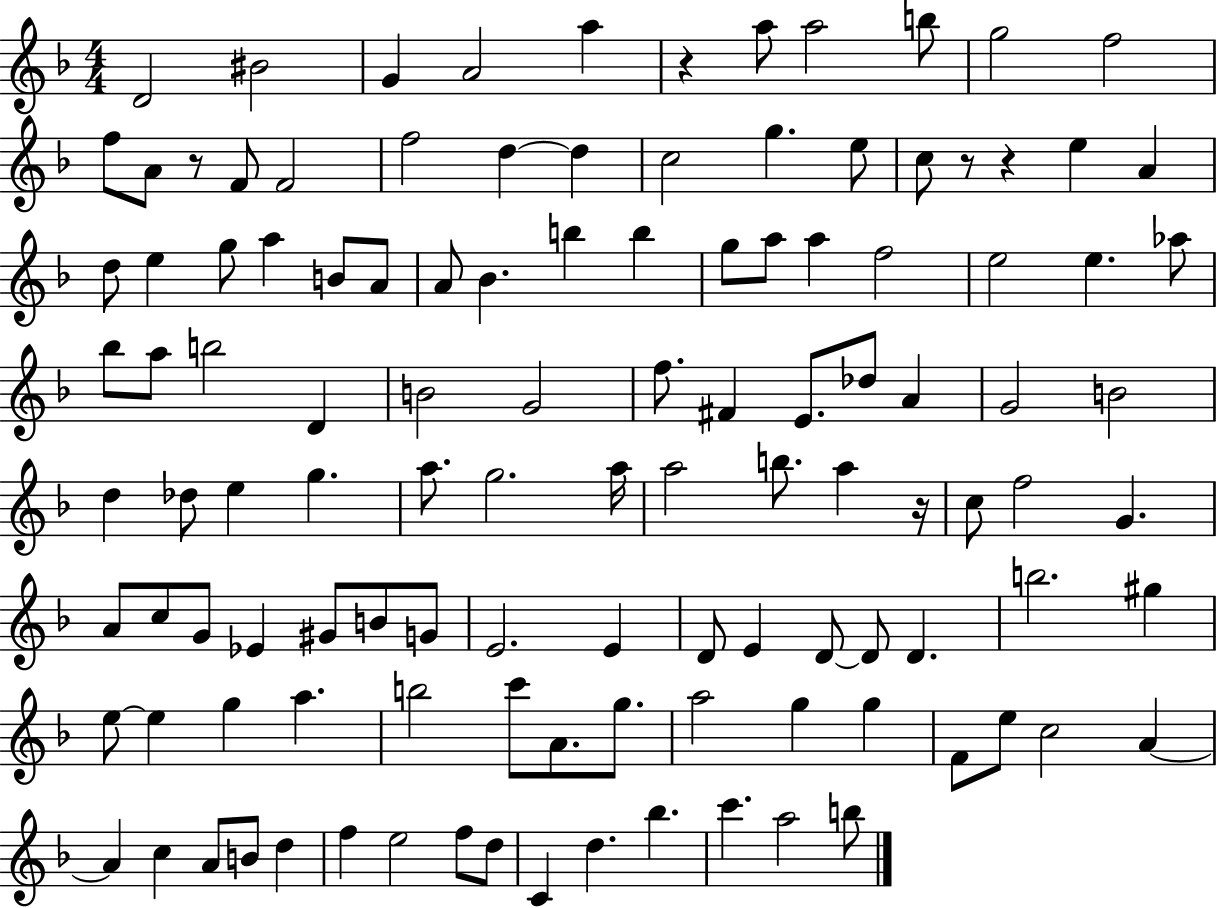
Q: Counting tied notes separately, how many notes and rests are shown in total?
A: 117